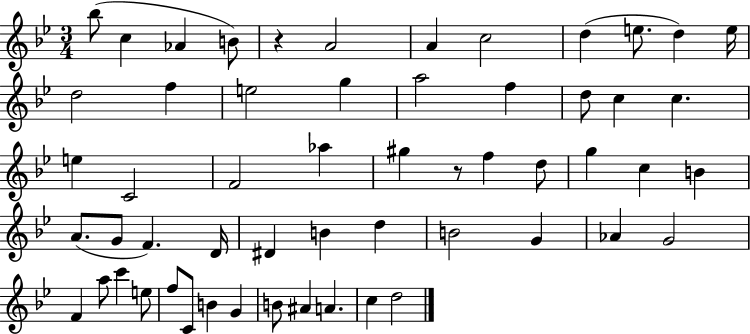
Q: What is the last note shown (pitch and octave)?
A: D5